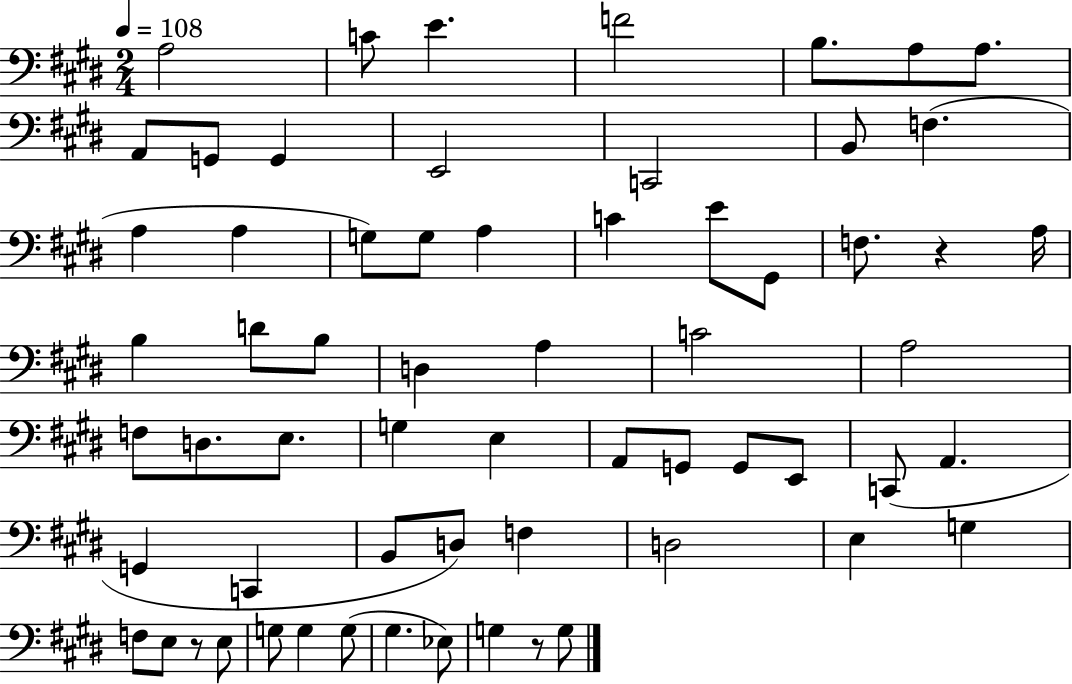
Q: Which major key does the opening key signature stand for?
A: E major